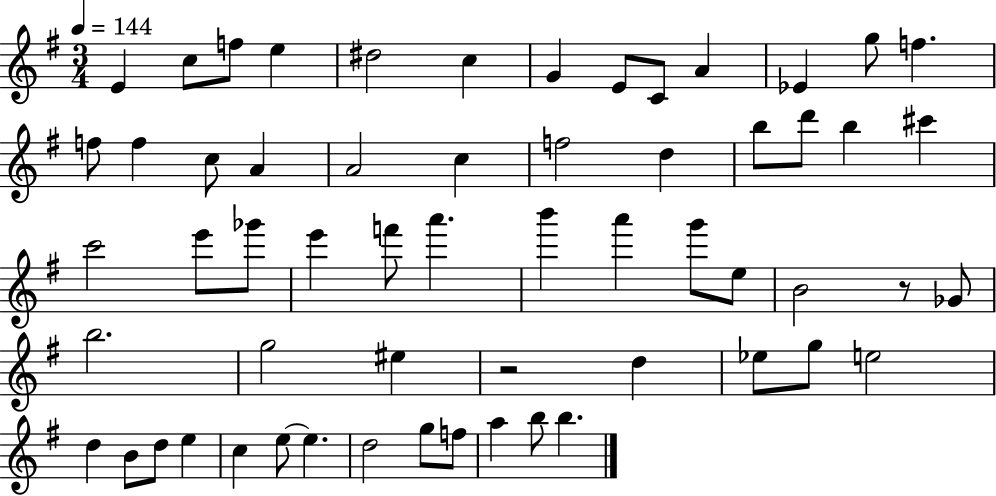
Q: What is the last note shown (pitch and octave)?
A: B5